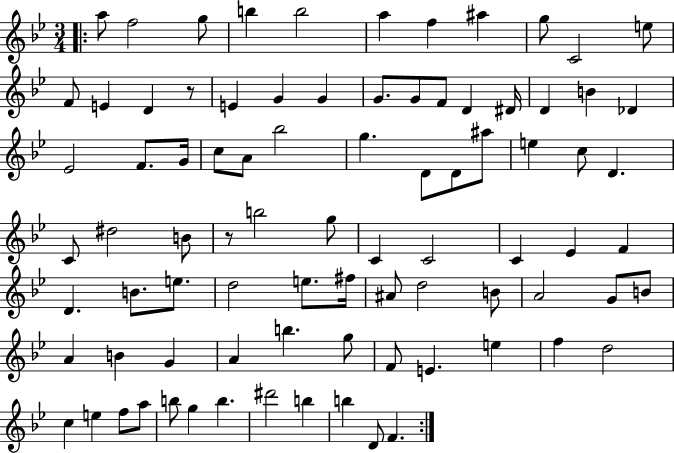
X:1
T:
M:3/4
L:1/8
K:Bb
|: a f4 g | =b2 =b4 | a2 f2 ^a2 | g C4 =e |
F =E2 D2 z | =E2 G2 G2 | G3/2 G F D2 ^D/2 | D2 =B2 _D2 |
E4 F3/2 G/2 | c A b4 | g3 D D ^a | =e2 c D3 |
C ^d4 =B | z =b4 g | C2 C4 | C2 E2 F2 |
D3 =B3/2 =e3/2 | d4 =e3/2 ^f/2 | ^A d4 =B | A4 G =B |
A2 =B2 G2 | A2 =b3 g | F =E3 =e2 | f2 d4 |
c2 =e2 f a | =b g2 =b3 | ^d'4 =b2 | =b2 D F3 :|